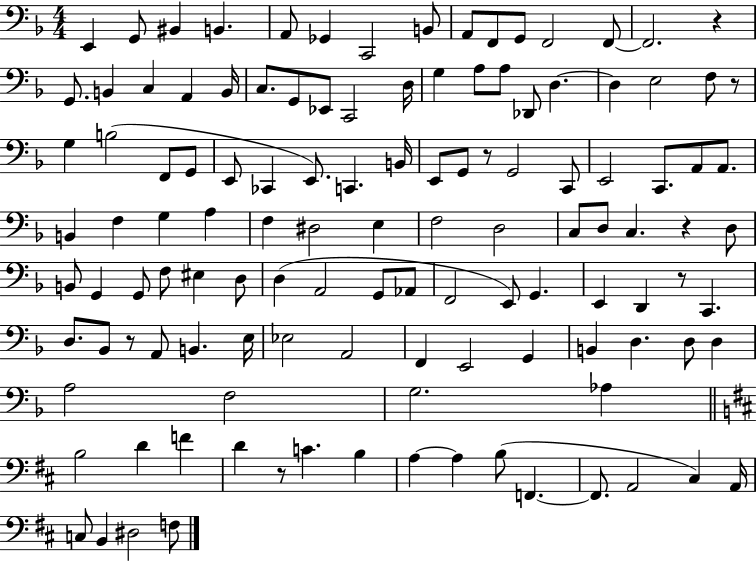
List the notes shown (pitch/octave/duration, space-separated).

E2/q G2/e B#2/q B2/q. A2/e Gb2/q C2/h B2/e A2/e F2/e G2/e F2/h F2/e F2/h. R/q G2/e. B2/q C3/q A2/q B2/s C3/e. G2/e Eb2/e C2/h D3/s G3/q A3/e A3/e Db2/e D3/q. D3/q E3/h F3/e R/e G3/q B3/h F2/e G2/e E2/e Cb2/q E2/e. C2/q. B2/s E2/e G2/e R/e G2/h C2/e E2/h C2/e. A2/e A2/e. B2/q F3/q G3/q A3/q F3/q D#3/h E3/q F3/h D3/h C3/e D3/e C3/q. R/q D3/e B2/e G2/q G2/e F3/e E#3/q D3/e D3/q A2/h G2/e Ab2/e F2/h E2/e G2/q. E2/q D2/q R/e C2/q. D3/e. Bb2/e R/e A2/e B2/q. E3/s Eb3/h A2/h F2/q E2/h G2/q B2/q D3/q. D3/e D3/q A3/h F3/h G3/h. Ab3/q B3/h D4/q F4/q D4/q R/e C4/q. B3/q A3/q A3/q B3/e F2/q. F2/e. A2/h C#3/q A2/s C3/e B2/q D#3/h F3/e